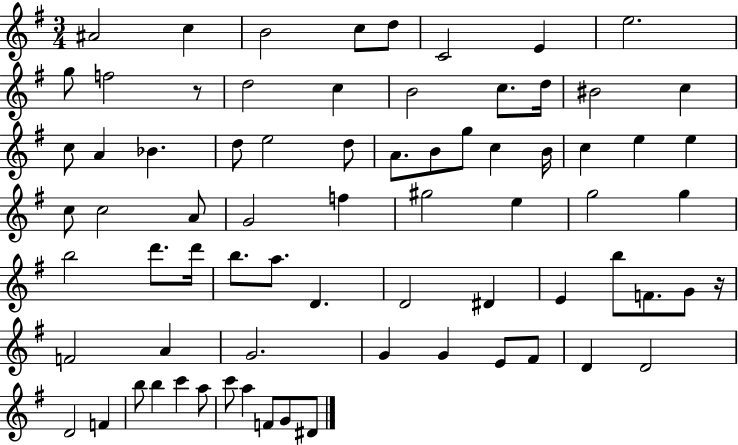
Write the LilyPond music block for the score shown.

{
  \clef treble
  \numericTimeSignature
  \time 3/4
  \key g \major
  ais'2 c''4 | b'2 c''8 d''8 | c'2 e'4 | e''2. | \break g''8 f''2 r8 | d''2 c''4 | b'2 c''8. d''16 | bis'2 c''4 | \break c''8 a'4 bes'4. | d''8 e''2 d''8 | a'8. b'8 g''8 c''4 b'16 | c''4 e''4 e''4 | \break c''8 c''2 a'8 | g'2 f''4 | gis''2 e''4 | g''2 g''4 | \break b''2 d'''8. d'''16 | b''8. a''8. d'4. | d'2 dis'4 | e'4 b''8 f'8. g'8 r16 | \break f'2 a'4 | g'2. | g'4 g'4 e'8 fis'8 | d'4 d'2 | \break d'2 f'4 | b''8 b''4 c'''4 a''8 | c'''8 a''4 f'8 g'8 dis'8 | \bar "|."
}